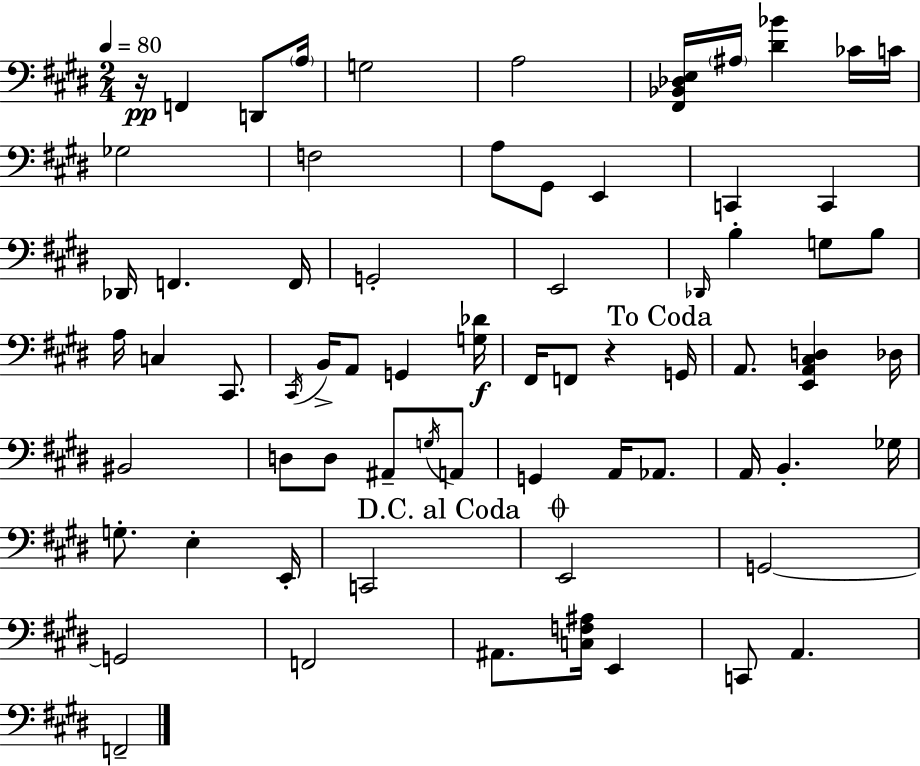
R/s F2/q D2/e A3/s G3/h A3/h [F#2,Bb2,Db3,E3]/s A#3/s [D#4,Bb4]/q Cb4/s C4/s Gb3/h F3/h A3/e G#2/e E2/q C2/q C2/q Db2/s F2/q. F2/s G2/h E2/h {Db2/s} B3/q G3/e B3/e A3/s C3/q C#2/e. {C#2/s} B2/s A2/e G2/q [G3,Db4]/s F#2/s F2/e R/q G2/s A2/e. [E2,A2,C#3,D3]/q Db3/s B#2/h D3/e D3/e A#2/e {G3/s} A2/e G2/q A2/s Ab2/e. A2/s B2/q. Gb3/s G3/e. E3/q E2/s C2/h E2/h G2/h G2/h F2/h A#2/e. [C3,F3,A#3]/s E2/q C2/e A2/q. F2/h